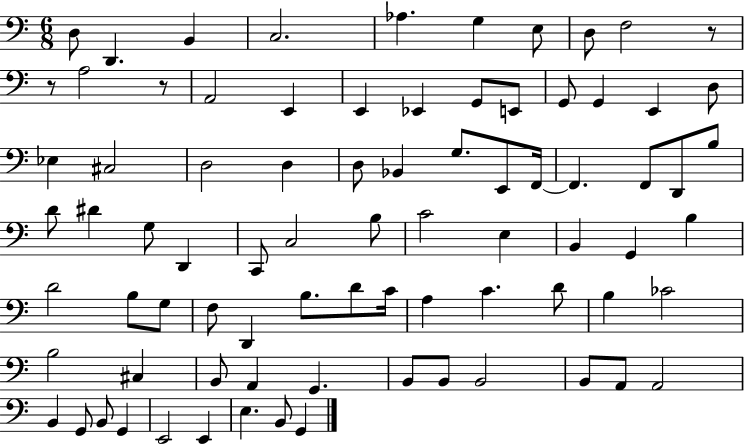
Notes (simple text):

D3/e D2/q. B2/q C3/h. Ab3/q. G3/q E3/e D3/e F3/h R/e R/e A3/h R/e A2/h E2/q E2/q Eb2/q G2/e E2/e G2/e G2/q E2/q D3/e Eb3/q C#3/h D3/h D3/q D3/e Bb2/q G3/e. E2/e F2/s F2/q. F2/e D2/e B3/e D4/e D#4/q G3/e D2/q C2/e C3/h B3/e C4/h E3/q B2/q G2/q B3/q D4/h B3/e G3/e F3/e D2/q B3/e. D4/e C4/s A3/q C4/q. D4/e B3/q Cb4/h B3/h C#3/q B2/e A2/q G2/q. B2/e B2/e B2/h B2/e A2/e A2/h B2/q G2/e B2/e G2/q E2/h E2/q E3/q. B2/e G2/q